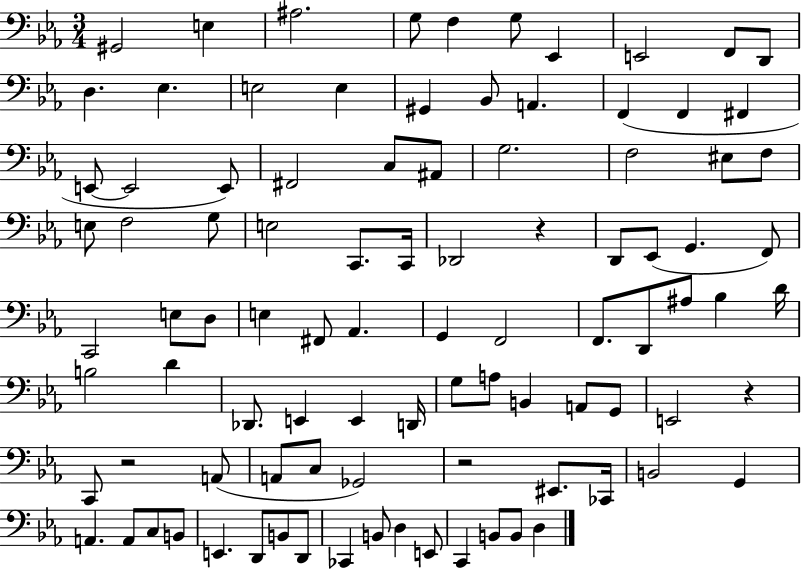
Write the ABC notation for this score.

X:1
T:
M:3/4
L:1/8
K:Eb clef=bass
^G,,4 =E,2 | ^A,6 | G, F,2 G, E,,2 | =E,,4 F,, D,, |
D,3 E,3 | =E,4 =E,2 | ^G,,2 B,, =A,,3 | (F,,2 F,,2 ^F,,2 |
=E,,- =E,,4 =E,,) | ^F,,4 C, ^A,, | G,6 | F,4 ^E, F, |
=E, F,4 G, | =E,4 C,,3/2 C,,/2 | _D,,4 z2 | D,, (E,, G,,3 F,,) |
C,,4 =E, D, | =E,2 ^F,, A,,3 | G,,2 F,,4 | F,,3/2 D,, ^A, B,2 D/2 |
=B,4 D2 | _D,,3/2 =E,,2 =E,,2 =D,,/2 | G, =A, =B,,2 =A,, G,, | =E,,4 z2 |
C,, z4 (=A,, | =A,, C, _G,,4) | z4 ^E,,3/2 _C,,/2 | =B,,4 G,,2 |
=A,,3 =A,, C, =B,, | =E,,3 D,, =B,, D,, | _C,,2 =B,, D,2 =E,, | C,,2 =B,, =B,, D,2 |]